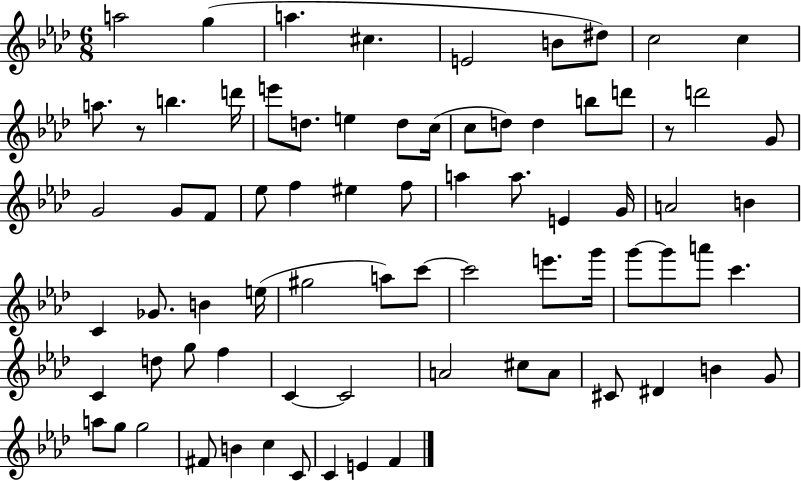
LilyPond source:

{
  \clef treble
  \numericTimeSignature
  \time 6/8
  \key aes \major
  a''2 g''4( | a''4. cis''4. | e'2 b'8 dis''8) | c''2 c''4 | \break a''8. r8 b''4. d'''16 | e'''8 d''8. e''4 d''8 c''16( | c''8 d''8) d''4 b''8 d'''8 | r8 d'''2 g'8 | \break g'2 g'8 f'8 | ees''8 f''4 eis''4 f''8 | a''4 a''8. e'4 g'16 | a'2 b'4 | \break c'4 ges'8. b'4 e''16( | gis''2 a''8) c'''8~ | c'''2 e'''8. g'''16 | g'''8~ g'''8 a'''8 c'''4. | \break c'4 d''8 g''8 f''4 | c'4~ c'2 | a'2 cis''8 a'8 | cis'8 dis'4 b'4 g'8 | \break a''8 g''8 g''2 | fis'8 b'4 c''4 c'8 | c'4 e'4 f'4 | \bar "|."
}